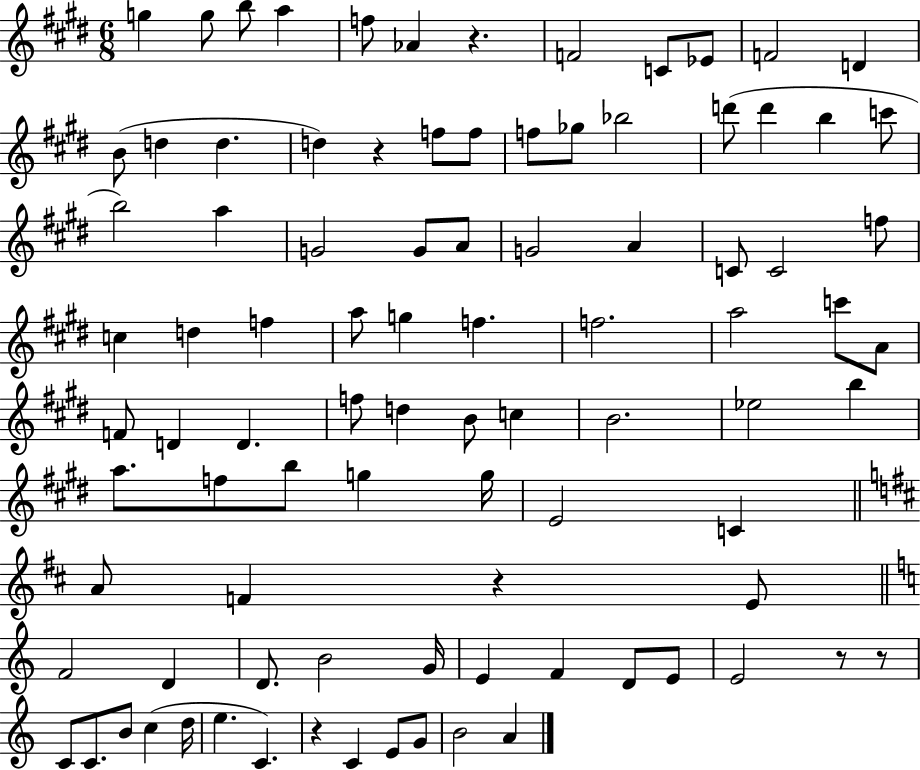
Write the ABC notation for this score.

X:1
T:
M:6/8
L:1/8
K:E
=g2 =g b a2 | =f _A2 z3 | =F4 =C _E | =F4 =D2 |
(B =d2 =d3 | =d2) z2 =f =f | =f _g _b4 | (=d' =d'2 b2 =c' |
b4) a2 | =G4 =G A | =G4 A2 | =C =C4 =f |
=c2 =d2 =f2 | a =g2 =f3 | =f6 | a4 =c' A |
=F =D2 =D3 | =f =d2 B =c2 | B6 | _e4 b2 |
a3/2 =f b =g2 =g/2 | E4 =C2 ||
K:D
A =F2 z2 E ||
K:Am
F4 D2 | D3/2 B4 G/2 | E2 F2 D E | E4 z z |
C C3/2 B (c2 d/2 | e3 C3) | z2 C2 E G | B4 A2 |]